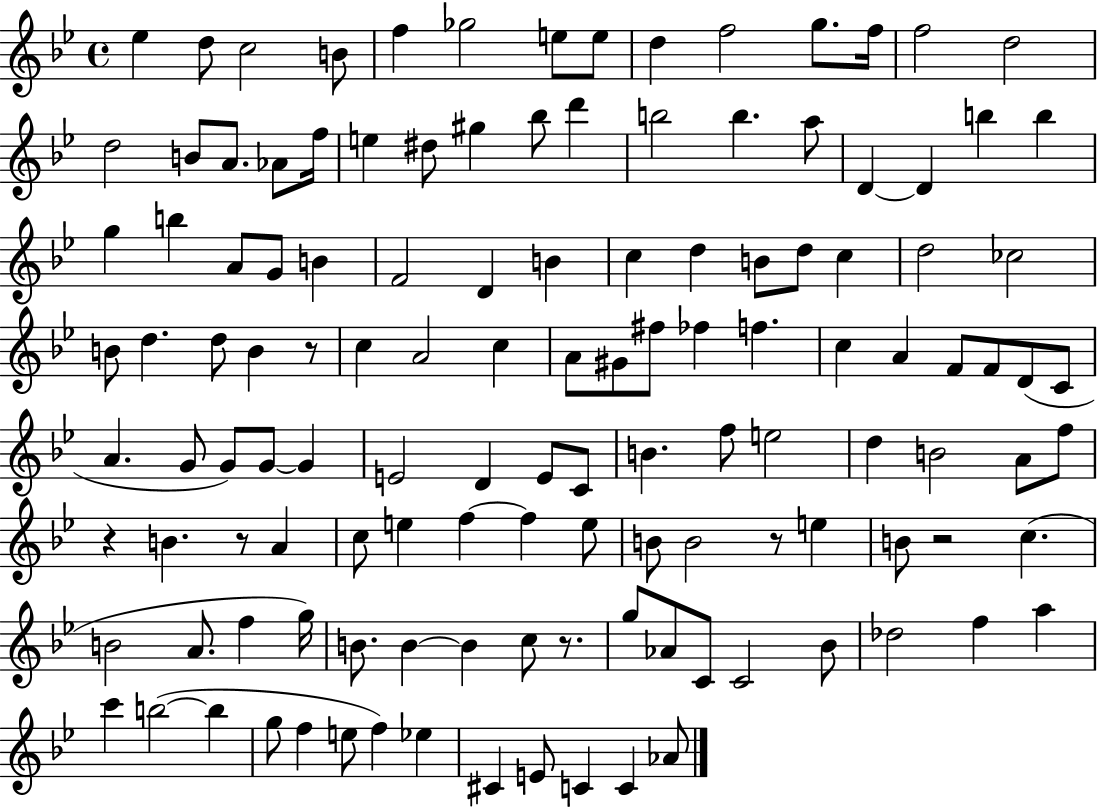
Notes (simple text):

Eb5/q D5/e C5/h B4/e F5/q Gb5/h E5/e E5/e D5/q F5/h G5/e. F5/s F5/h D5/h D5/h B4/e A4/e. Ab4/e F5/s E5/q D#5/e G#5/q Bb5/e D6/q B5/h B5/q. A5/e D4/q D4/q B5/q B5/q G5/q B5/q A4/e G4/e B4/q F4/h D4/q B4/q C5/q D5/q B4/e D5/e C5/q D5/h Cb5/h B4/e D5/q. D5/e B4/q R/e C5/q A4/h C5/q A4/e G#4/e F#5/e Fb5/q F5/q. C5/q A4/q F4/e F4/e D4/e C4/e A4/q. G4/e G4/e G4/e G4/q E4/h D4/q E4/e C4/e B4/q. F5/e E5/h D5/q B4/h A4/e F5/e R/q B4/q. R/e A4/q C5/e E5/q F5/q F5/q E5/e B4/e B4/h R/e E5/q B4/e R/h C5/q. B4/h A4/e. F5/q G5/s B4/e. B4/q B4/q C5/e R/e. G5/e Ab4/e C4/e C4/h Bb4/e Db5/h F5/q A5/q C6/q B5/h B5/q G5/e F5/q E5/e F5/q Eb5/q C#4/q E4/e C4/q C4/q Ab4/e